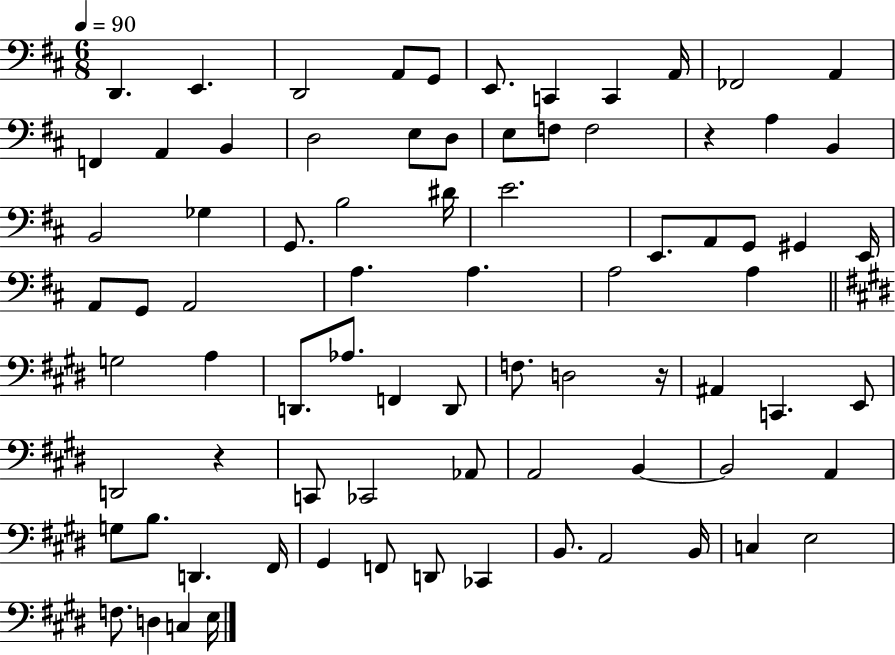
{
  \clef bass
  \numericTimeSignature
  \time 6/8
  \key d \major
  \tempo 4 = 90
  d,4. e,4. | d,2 a,8 g,8 | e,8. c,4 c,4 a,16 | fes,2 a,4 | \break f,4 a,4 b,4 | d2 e8 d8 | e8 f8 f2 | r4 a4 b,4 | \break b,2 ges4 | g,8. b2 dis'16 | e'2. | e,8. a,8 g,8 gis,4 e,16 | \break a,8 g,8 a,2 | a4. a4. | a2 a4 | \bar "||" \break \key e \major g2 a4 | d,8. aes8. f,4 d,8 | f8. d2 r16 | ais,4 c,4. e,8 | \break d,2 r4 | c,8 ces,2 aes,8 | a,2 b,4~ | b,2 a,4 | \break g8 b8. d,4. fis,16 | gis,4 f,8 d,8 ces,4 | b,8. a,2 b,16 | c4 e2 | \break f8. d4 c4 e16 | \bar "|."
}